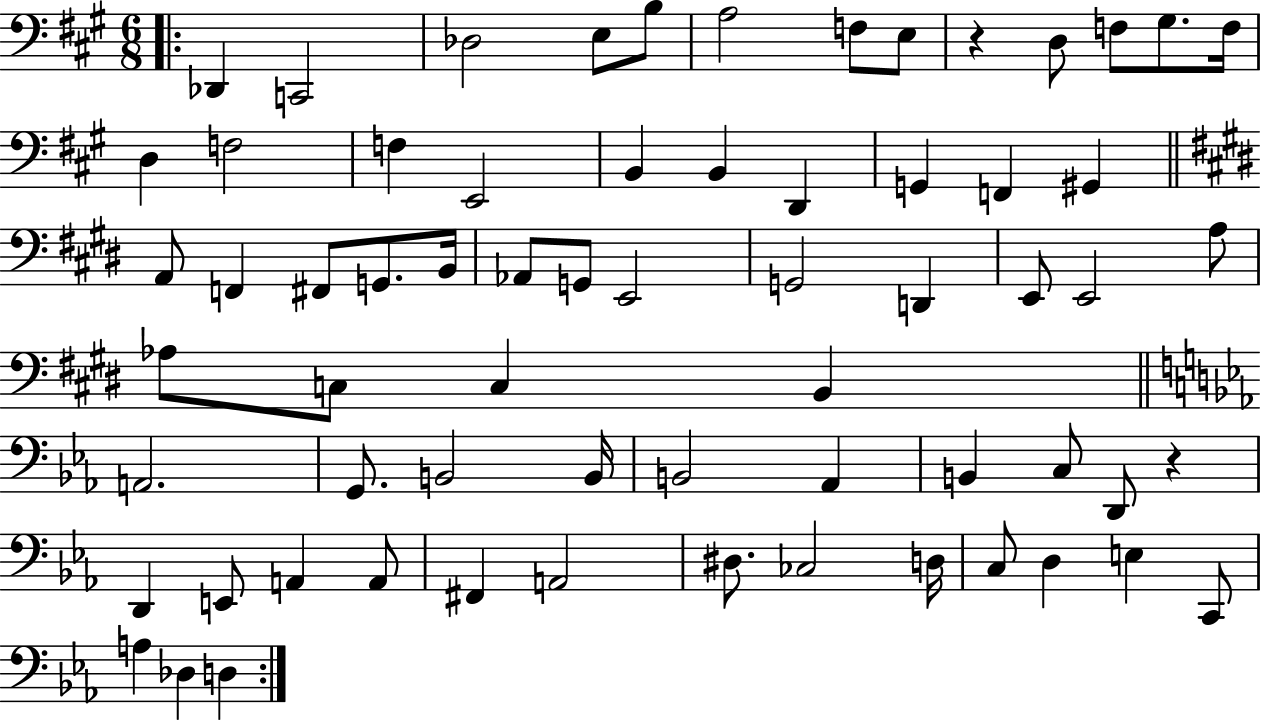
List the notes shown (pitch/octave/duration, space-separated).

Db2/q C2/h Db3/h E3/e B3/e A3/h F3/e E3/e R/q D3/e F3/e G#3/e. F3/s D3/q F3/h F3/q E2/h B2/q B2/q D2/q G2/q F2/q G#2/q A2/e F2/q F#2/e G2/e. B2/s Ab2/e G2/e E2/h G2/h D2/q E2/e E2/h A3/e Ab3/e C3/e C3/q B2/q A2/h. G2/e. B2/h B2/s B2/h Ab2/q B2/q C3/e D2/e R/q D2/q E2/e A2/q A2/e F#2/q A2/h D#3/e. Cb3/h D3/s C3/e D3/q E3/q C2/e A3/q Db3/q D3/q